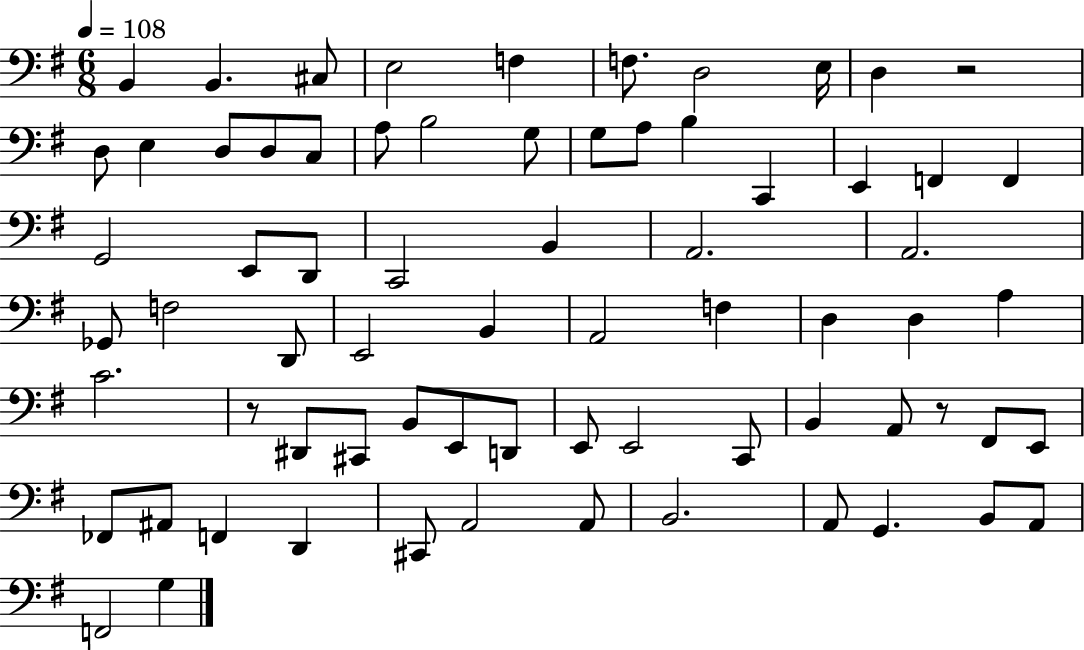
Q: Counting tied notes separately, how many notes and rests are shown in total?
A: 71